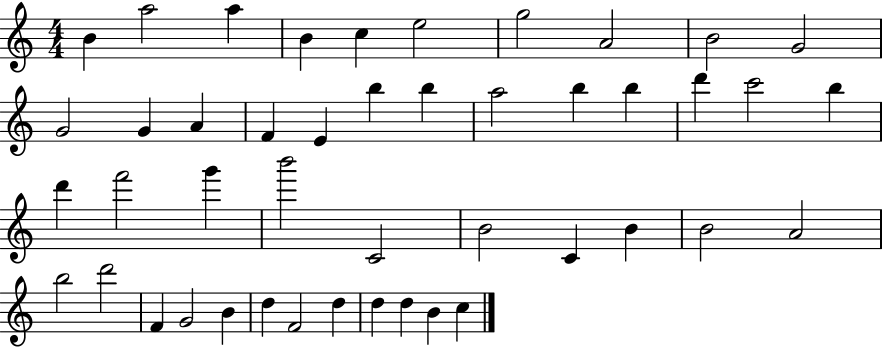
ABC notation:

X:1
T:
M:4/4
L:1/8
K:C
B2 a4 a2 | B2 c2 e4 | g4 A4 | B4 G4 |
G4 G2 A2 | F2 E2 b2 b2 | a4 b2 b2 | d'2 c'4 b2 |
d'2 f'4 g'2 | b'4 C4 | B4 C2 B2 | B4 A4 |
b4 d'4 | F2 G4 B2 | d2 F4 d2 | d2 d2 B2 c2 |]